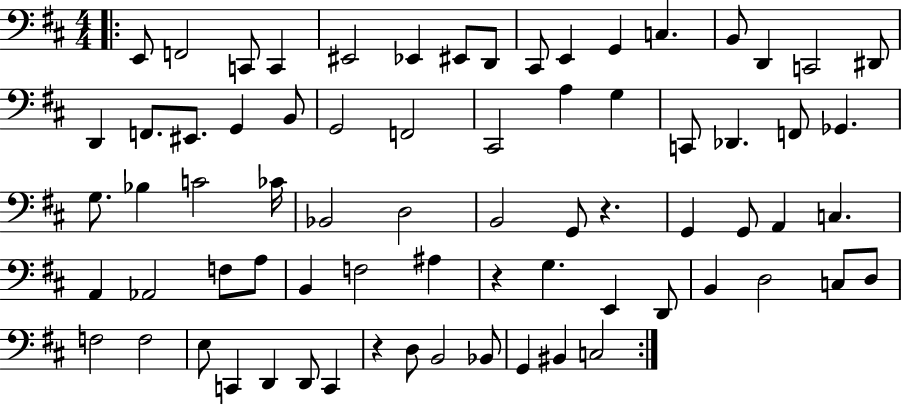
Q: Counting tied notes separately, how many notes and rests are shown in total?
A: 72